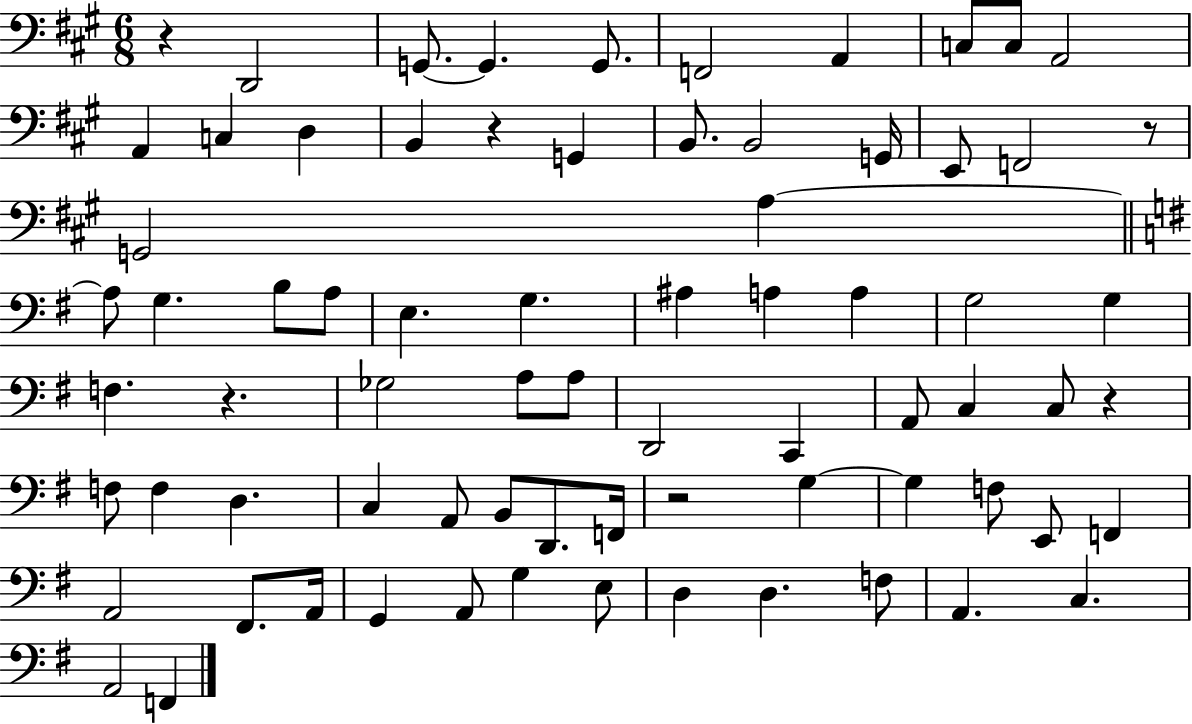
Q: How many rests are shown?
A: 6